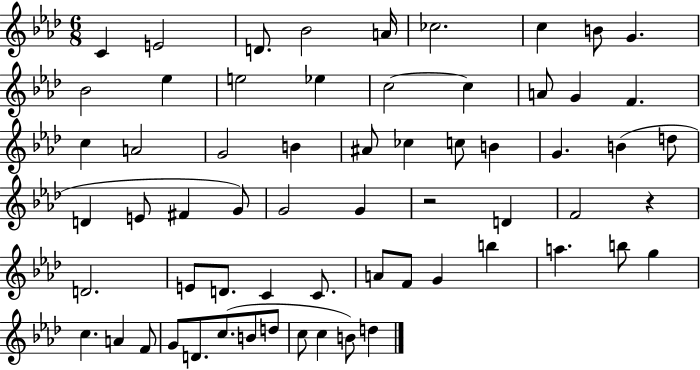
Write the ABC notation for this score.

X:1
T:
M:6/8
L:1/8
K:Ab
C2 =E4 | =D3/2 B4 =A/2 | _c6 | c2 =B G3 |
B4 e2 | =e4 _e2 | c4- c2 | =A G2 F3 |
c2 =A4 | G4 =B2 | ^A _c2 =c =B2 | G3 (=B2 =d |
=D2 =E ^F2 G) | G4 G2 | z4 =D2 | F4 z2 |
=D6 | =E =D3/2 C2 C3/2 | =A F G2 =b2 | =a3 =b g2 |
c3 =A2 F | G =D3/2 (c3/2 =B =d | c c2 =B) =d2 |]